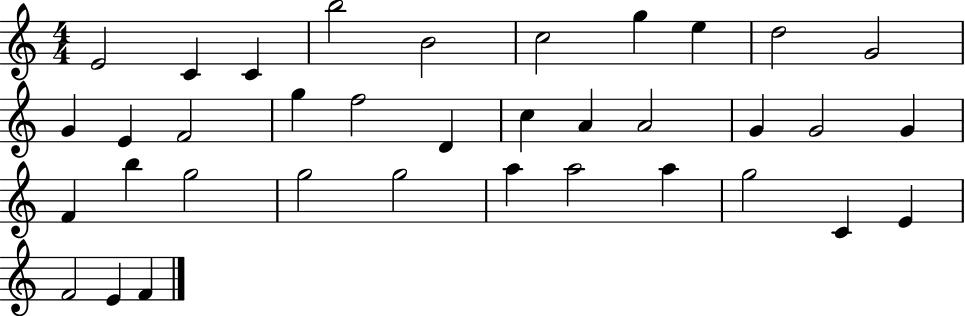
X:1
T:
M:4/4
L:1/8
K:C
E4 C2 C2 | b4 B4 | c4 g2 e2 | d4 G4 |
G2 E2 F4 | g2 f4 D2 | c2 A2 A4 | G2 G4 G2 |
F2 b2 g4 | g4 g4 | a2 a4 a2 | g4 C2 E2 |
F4 E2 F2 |]